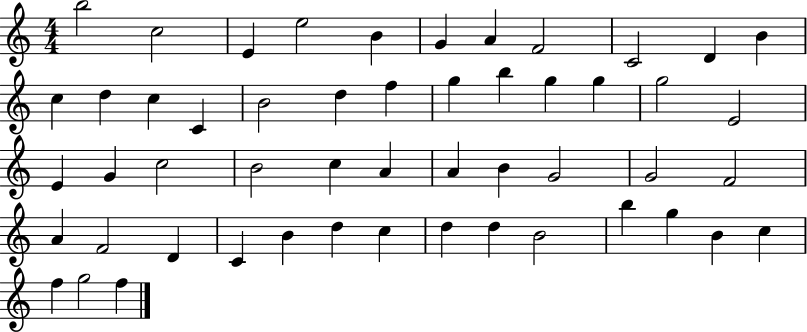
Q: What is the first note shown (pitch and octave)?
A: B5